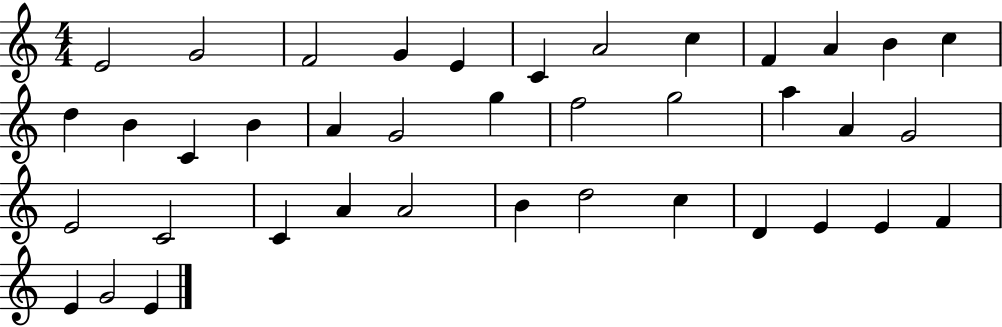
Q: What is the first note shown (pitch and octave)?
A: E4